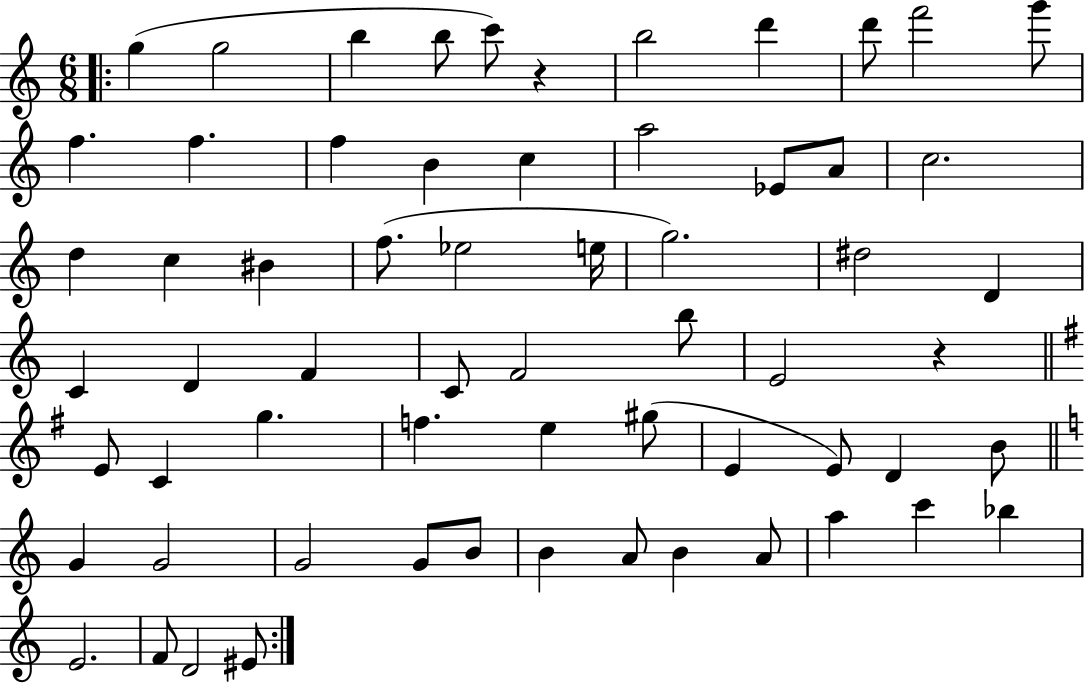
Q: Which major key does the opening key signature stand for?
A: C major